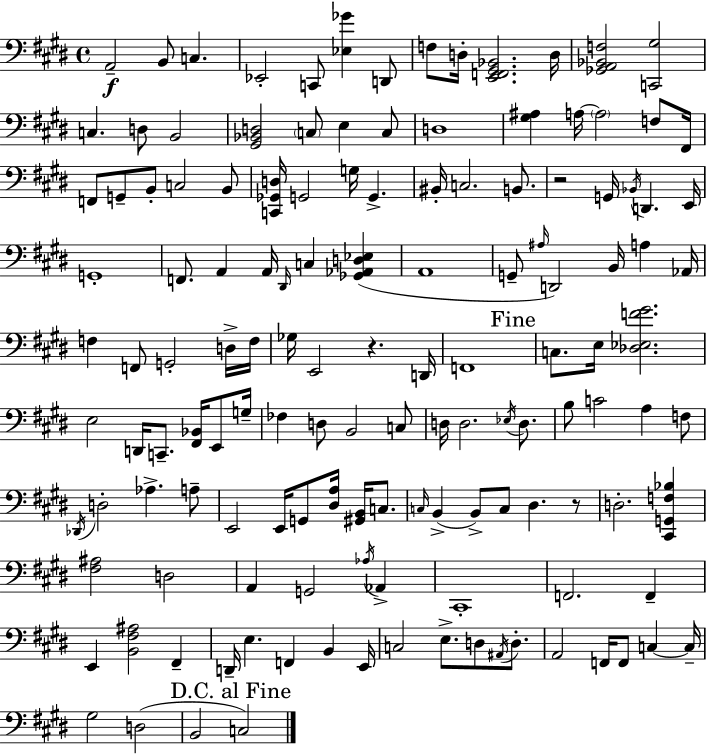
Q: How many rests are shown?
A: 3